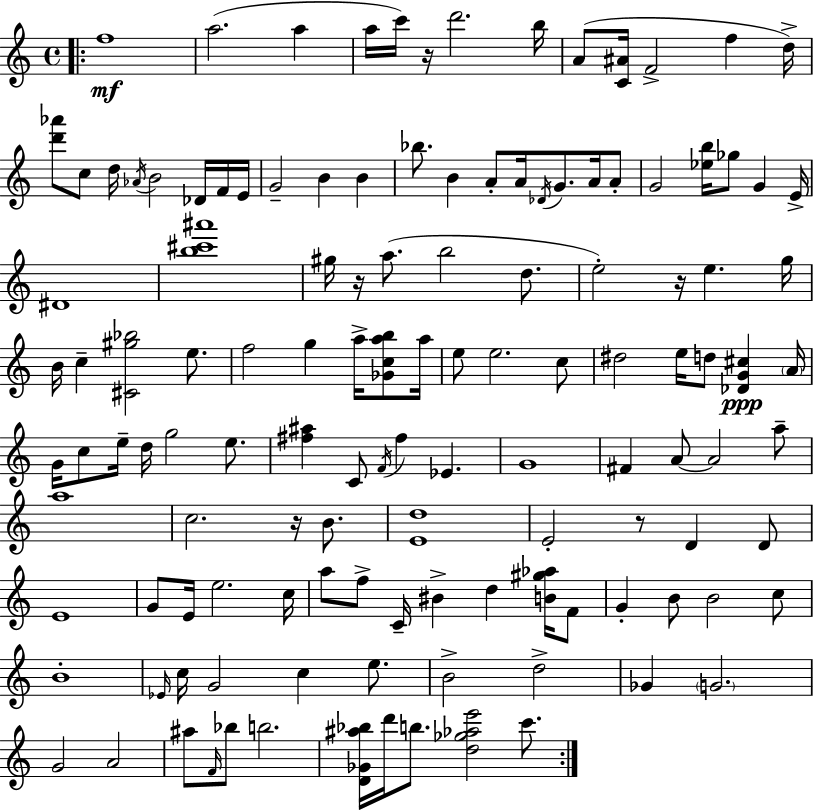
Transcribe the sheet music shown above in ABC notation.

X:1
T:
M:C
L:1/8
K:Am
|: !mf!f8 | (a6 a2 | a/2 c'/2) z/2 d'6 b/2 | (A [C^A]/2 !accent!F4 f2 !accent!d/2) |
[d'_a'] c d/2 {/_A/2} B4 _D/2 F/2 E/2 | !tenuto!G4 B2 B2 | _b3/2 =B2 .A A/2 {/_D/2} G3/2 A/2 .A | G4 [_eb]/2 _g =G2 !accent!=E/2 |
^D8 | [b^c'^a']8 | ^g/2 z/2 (a3/2 b4 d3/2 | .e4) z/2 e3 g/2 |
B/2 !tenuto!c2 [^C^g_b]4 e3/2 | f4 g2 !accent!a/2 [_Gcab] a/2 | e e6 c | ^d4 e/2 =d !ppp![_DG^c]2 A/2 |
G/2 c !tenuto!e/2 d/2 g4 e3/2 | [^f^a]2 C {/=F/2} ^f2 _E3 | G8 | ^F2 A- A4 !tenuto!a |
a8 | c6 z/2 B3/2 | [Ed]8 | .E4 z D2 D |
E8 | G E/2 e6 c/2 | a !accent!f !tenuto!C/2 !accent!^B2 d2 [=B^g_a]/2 F | .G2 B B4 c |
.B8 | {_E/2} c/2 G4 c2 =e3/2 | !accent!B4 !accent!d4 | _G2 =G6 |
G4 A4 | ^a {F/2} _b =b6 | [D_G^a_b]/2 d'/2 =b3/2 [d_g_ae']4 c'3/2 :|